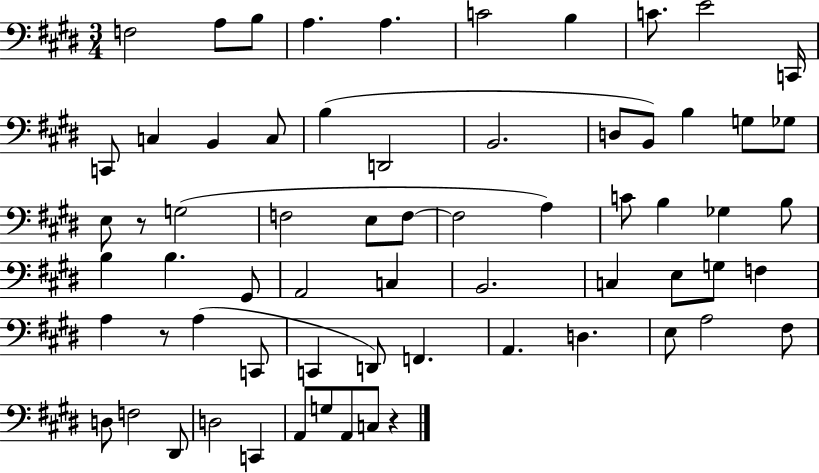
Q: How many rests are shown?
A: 3